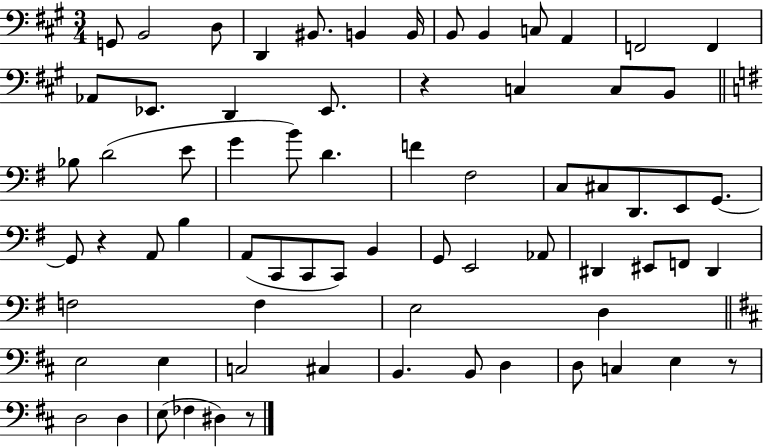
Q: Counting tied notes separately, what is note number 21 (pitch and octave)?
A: Bb3